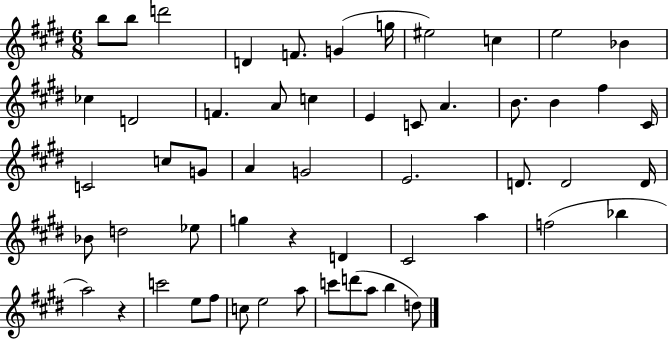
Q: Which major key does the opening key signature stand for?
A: E major